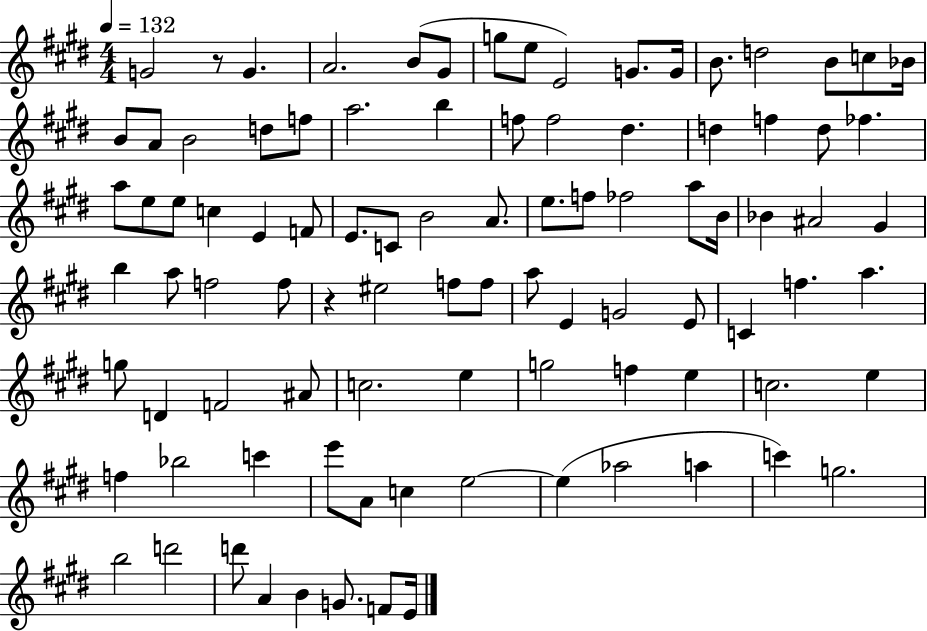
G4/h R/e G4/q. A4/h. B4/e G#4/e G5/e E5/e E4/h G4/e. G4/s B4/e. D5/h B4/e C5/e Bb4/s B4/e A4/e B4/h D5/e F5/e A5/h. B5/q F5/e F5/h D#5/q. D5/q F5/q D5/e Fb5/q. A5/e E5/e E5/e C5/q E4/q F4/e E4/e. C4/e B4/h A4/e. E5/e. F5/e Fb5/h A5/e B4/s Bb4/q A#4/h G#4/q B5/q A5/e F5/h F5/e R/q E#5/h F5/e F5/e A5/e E4/q G4/h E4/e C4/q F5/q. A5/q. G5/e D4/q F4/h A#4/e C5/h. E5/q G5/h F5/q E5/q C5/h. E5/q F5/q Bb5/h C6/q E6/e A4/e C5/q E5/h E5/q Ab5/h A5/q C6/q G5/h. B5/h D6/h D6/e A4/q B4/q G4/e. F4/e E4/s